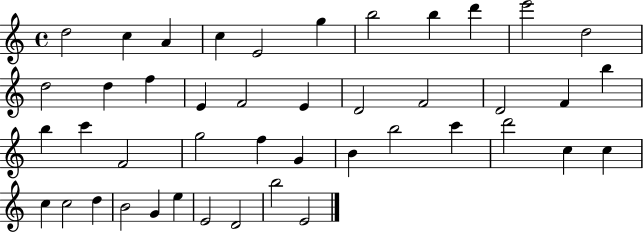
{
  \clef treble
  \time 4/4
  \defaultTimeSignature
  \key c \major
  d''2 c''4 a'4 | c''4 e'2 g''4 | b''2 b''4 d'''4 | e'''2 d''2 | \break d''2 d''4 f''4 | e'4 f'2 e'4 | d'2 f'2 | d'2 f'4 b''4 | \break b''4 c'''4 f'2 | g''2 f''4 g'4 | b'4 b''2 c'''4 | d'''2 c''4 c''4 | \break c''4 c''2 d''4 | b'2 g'4 e''4 | e'2 d'2 | b''2 e'2 | \break \bar "|."
}